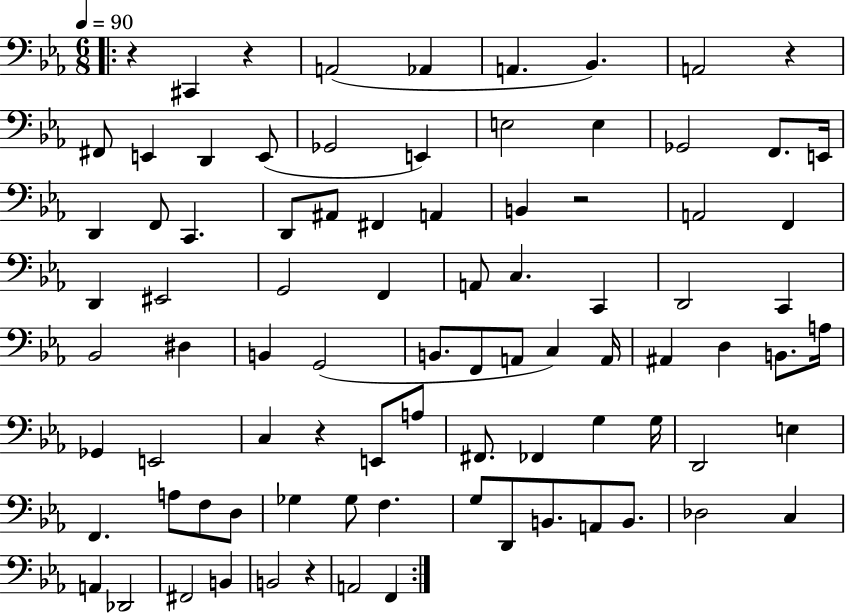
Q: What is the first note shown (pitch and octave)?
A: C#2